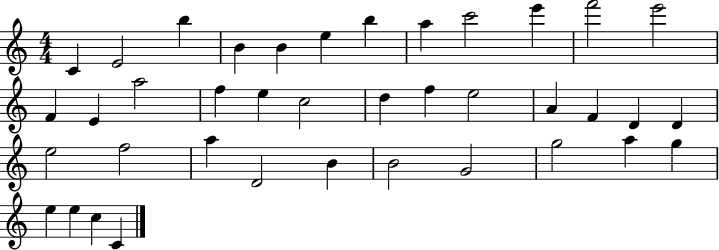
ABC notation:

X:1
T:
M:4/4
L:1/8
K:C
C2 E4 b2 | B2 B2 e2 b2 | a2 c'4 e'2 | f'4 e'4 |
F2 E2 a4 | f2 e2 c4 | d2 f2 e4 | A2 F2 D2 D2 |
e4 f4 | a2 D4 B2 | B4 G4 | g4 a2 g2 |
e2 e2 c2 C2 |]